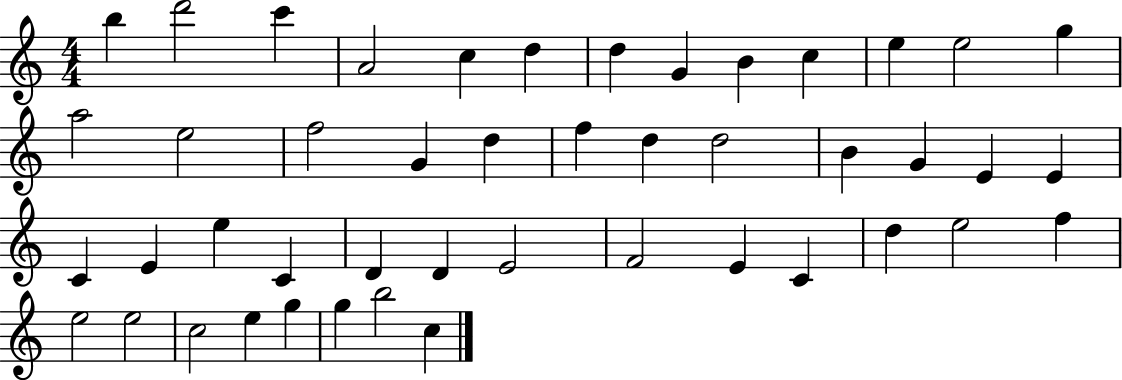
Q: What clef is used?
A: treble